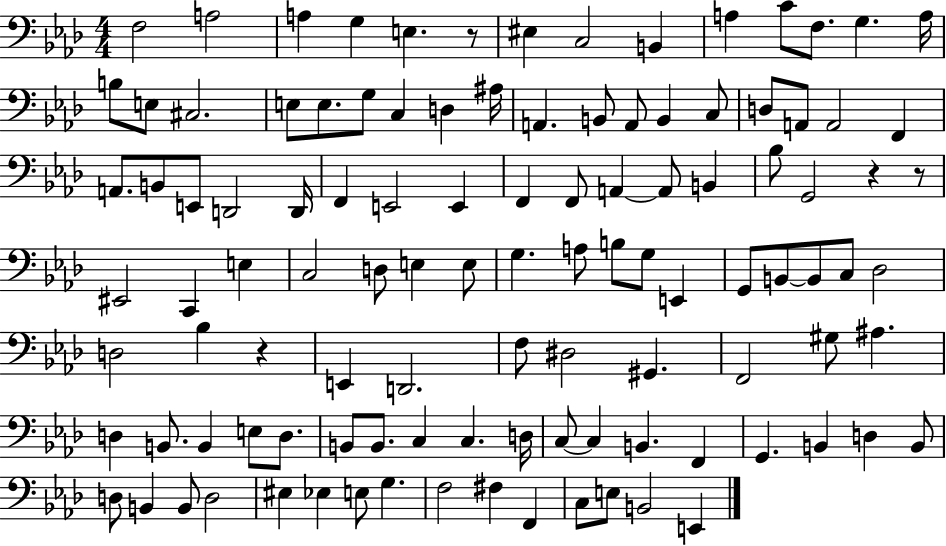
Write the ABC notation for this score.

X:1
T:
M:4/4
L:1/8
K:Ab clef=bass
F,4 =A,4 | =A,2 G,2 =E,3 z | ^E,2 C,4 =B,,2 | =A,2 C F,3/2 G,3 =A,/2 |
=B, =E, ^C,6 | =E, =E,3/2 G, C,2 =D,2 ^A,/2 | =A,,3 =B,, =A,, =B,,2 C, | =D, =A,, =A,,4 F,,2 |
=A,,3/2 =B,, =E,, =D,,4 =D,,/2 | F,,2 =E,,4 =E,,2 | F,,2 F,, =A,,2- =A,, =B,,2 | B, G,,4 z2 z |
^E,,4 C,,2 =E,2 | C,4 =D, =E,2 =E, | G,3 =A, =B, G, =E,,2 | G,, =B,,- =B,, C, D,4 |
=D,4 B,2 z2 | =E,,2 =D,,6 | F, ^D,4 ^G,,3 | F,,4 ^G, ^A,3 |
=D,2 =B,,3/2 =B,,2 =E, =D,3/2 | =B,, =B,,3/2 C,2 C,3 =D,/2 | C,- C,2 =B,,3 F,,2 | G,,3 =B,,2 =D,2 =B,, |
=D, =B,,2 =B,, =D,4 | ^E,2 _E,2 =E, G,3 | F,4 ^F,2 =F,,2 | C, =E, =B,,4 =E,,2 |]